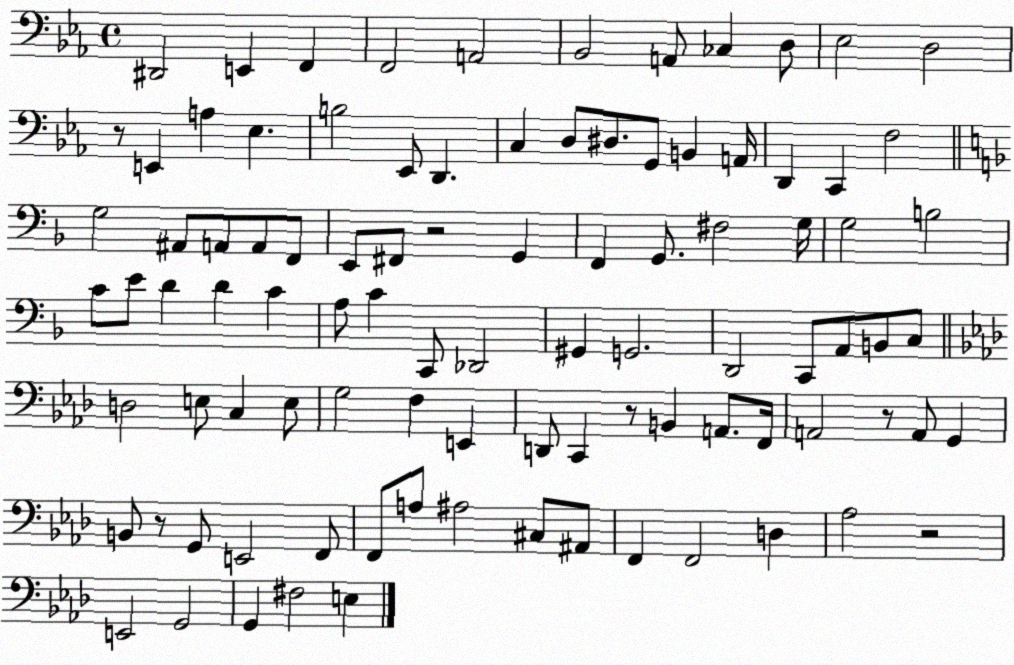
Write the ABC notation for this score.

X:1
T:
M:C
L:1/8
K:Eb clef=bass
^D,,4 =E,,2 F,,2 | F,,4 =A,,4 | B,,4 =A,, _C,2 D, | E,4 D,4 |
z =E,,2 =A,2 _E,3 | =B,4 E,, D,,3 | C,2 D, ^D,3/2 G,, =B,,2 =A,,/2 | D,,2 C,,2 F,4 ||
K:Dm clef=bass
G,4 ^A,, =A,, =A,, F,, | E,, ^F,, z4 G,,2 | F,,2 G,,3/2 ^F,4 G,/2 | G,4 =B,4 |
C E D2 D2 C2 | A, C2 C,, _D,,4 | ^G,,2 =G,,6 | D,,4 C,, A,, =B,, C, ||
K:Fm clef=bass
=D,4 =E, C,2 =E, | G,4 F,2 =E,,2 | =D,, C,,2 z =B,,2 =A,,3/2 F,,/2 | =A,,4 z =A,, G,,2 |
=B,, z G,, =E,,4 F,, | F,, =A, ^A,4 ^C, ^A,, | F,,2 F,,4 =D,2 | A,4 z4 |
=E,,4 G,,4 | G,,2 ^F,4 =E,2 |]